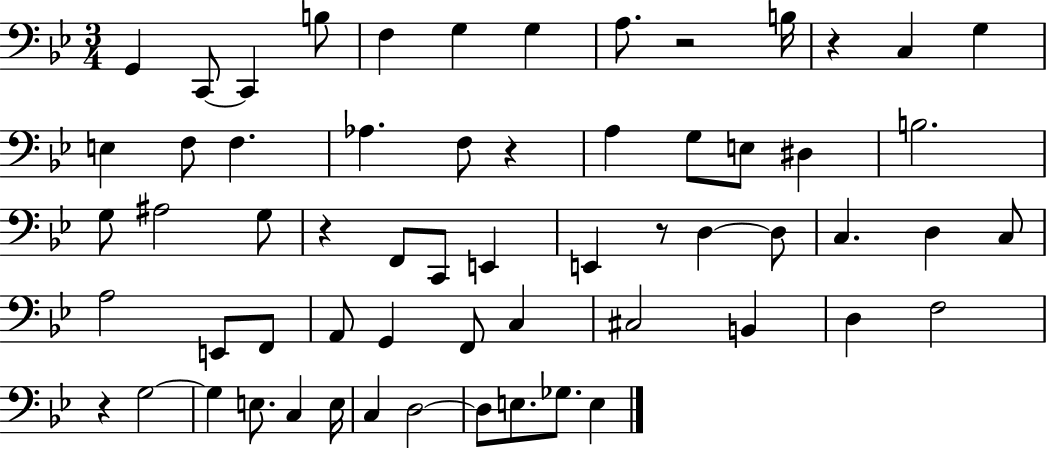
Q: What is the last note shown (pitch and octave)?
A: E3